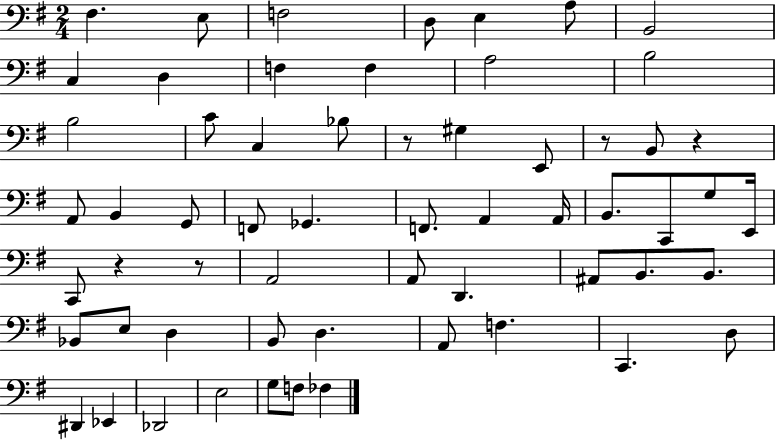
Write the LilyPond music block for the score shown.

{
  \clef bass
  \numericTimeSignature
  \time 2/4
  \key g \major
  fis4. e8 | f2 | d8 e4 a8 | b,2 | \break c4 d4 | f4 f4 | a2 | b2 | \break b2 | c'8 c4 bes8 | r8 gis4 e,8 | r8 b,8 r4 | \break a,8 b,4 g,8 | f,8 ges,4. | f,8. a,4 a,16 | b,8. c,8 g8 e,16 | \break c,8 r4 r8 | a,2 | a,8 d,4. | ais,8 b,8. b,8. | \break bes,8 e8 d4 | b,8 d4. | a,8 f4. | c,4. d8 | \break dis,4 ees,4 | des,2 | e2 | g8 f8 fes4 | \break \bar "|."
}